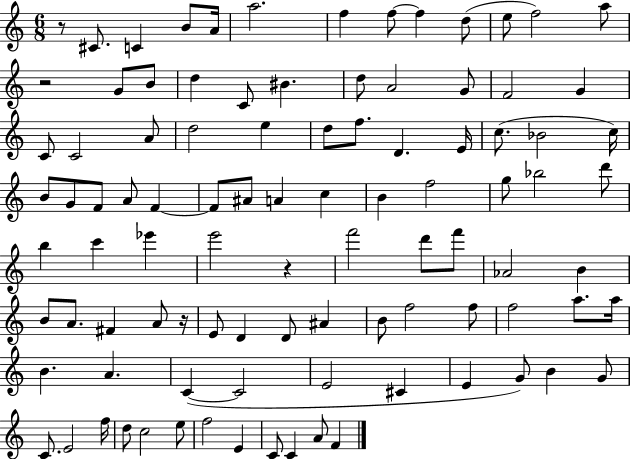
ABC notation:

X:1
T:
M:6/8
L:1/8
K:C
z ^C3/2 =C2 B A/2 | a6 | f2 f- f2 (d | e f4) a |
z4 G B | d2 C ^B3 | d A4 G | F4 G2 |
C C4 A | d4 e2 | d f3/2 D3 E/2 | (c3/2 _B4 c/2) |
B G F A F2- | F ^A =A2 c2 | B2 f4 | g _b4 d' |
b2 c'2 _e'2 | e'4 z2 | f'4 d' f' | _A4 B2 |
B A3/2 ^F2 A z/2 | E D2 D ^A2 | B f4 f | f4 a3/2 a/2 |
B3 A3 | (C2- C4 | E4 ^C2 | E2 G) B2 G |
C3/2 E4 f/2 | d c4 e | f4 E2 | C C2 A F2 |]